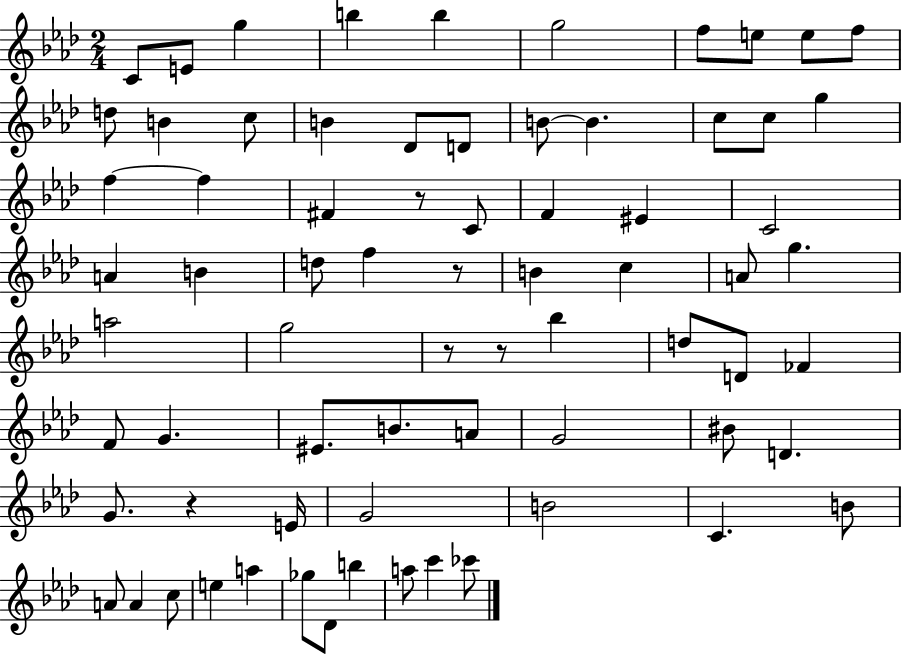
X:1
T:
M:2/4
L:1/8
K:Ab
C =E g2 | =b2 =b2 | g4 | f =e =e f |
=d =B2 c | =B2 D =D | =B- =B3 | c c g2 |
f2- f2 | ^F2 z C | F2 ^E2 | C4 |
=A2 =B2 | =d f2 z | =B2 c2 | =A g3 |
=a4 | g4 | z z b2 | =d =D _F2 |
F G3 | ^E3/2 =B3/2 =A | G4 | ^B =D3 |
G3/2 z2 =E/2 | G4 | =B4 | C3 =B |
=A =A2 c | =e2 =a2 | _g D =b2 | =a c'2 _c' |]